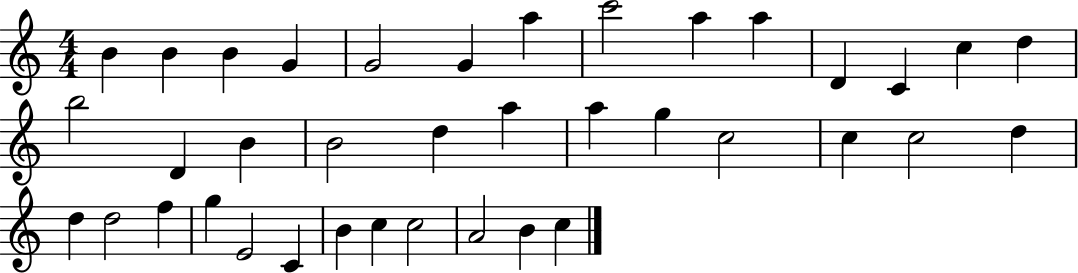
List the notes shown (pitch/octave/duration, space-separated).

B4/q B4/q B4/q G4/q G4/h G4/q A5/q C6/h A5/q A5/q D4/q C4/q C5/q D5/q B5/h D4/q B4/q B4/h D5/q A5/q A5/q G5/q C5/h C5/q C5/h D5/q D5/q D5/h F5/q G5/q E4/h C4/q B4/q C5/q C5/h A4/h B4/q C5/q